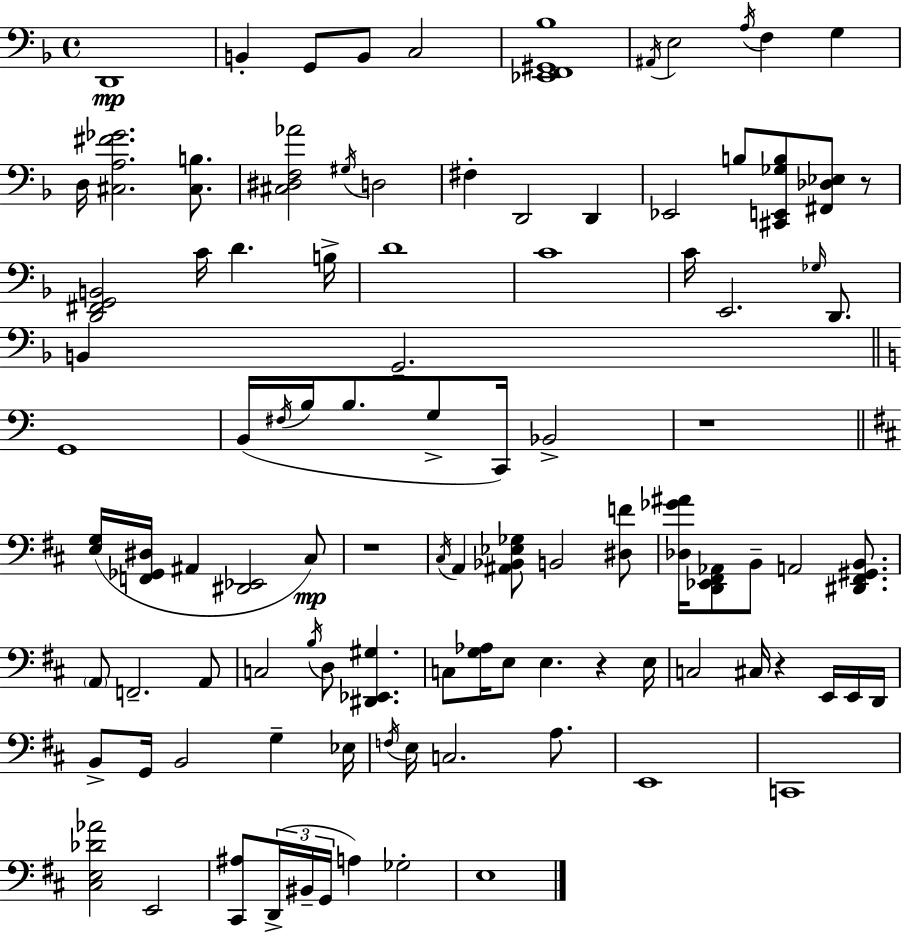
D2/w B2/q G2/e B2/e C3/h [Eb2,F2,G#2,Bb3]/w {A#2/s} E3/h {A3/s} F3/q G3/q D3/s [C#3,A3,F#4,Gb4]/h. [C#3,B3]/e. [C#3,D#3,F3,Ab4]/h {G#3/s} D3/h F#3/q D2/h D2/q Eb2/h B3/e [C#2,E2,Gb3,B3]/e [F#2,Db3,Eb3]/e R/e [D2,F#2,G2,B2]/h C4/s D4/q. B3/s D4/w C4/w C4/s E2/h. {Gb3/s} D2/e. B2/q G2/h. G2/w B2/s {F#3/s} B3/s B3/e. G3/e C2/s Bb2/h R/w [E3,G3]/s [F2,Gb2,D#3]/s A#2/q [D#2,Eb2]/h C#3/e R/w {C#3/s} A2/q [A#2,Bb2,Eb3,Gb3]/e B2/h [D#3,F4]/e [Db3,Gb4,A#4]/s [D2,Eb2,F#2,Ab2]/e B2/e A2/h [D#2,F#2,G#2,B2]/e. A2/e F2/h. A2/e C3/h {B3/s} D3/e [D#2,Eb2,G#3]/q. C3/e [G3,Ab3]/s E3/e E3/q. R/q E3/s C3/h C#3/s R/q E2/s E2/s D2/s B2/e G2/s B2/h G3/q Eb3/s {F3/s} E3/s C3/h. A3/e. E2/w C2/w [C#3,E3,Db4,Ab4]/h E2/h [C#2,A#3]/e 3(D2/s B#2/s G2/s) A3/q Gb3/h E3/w